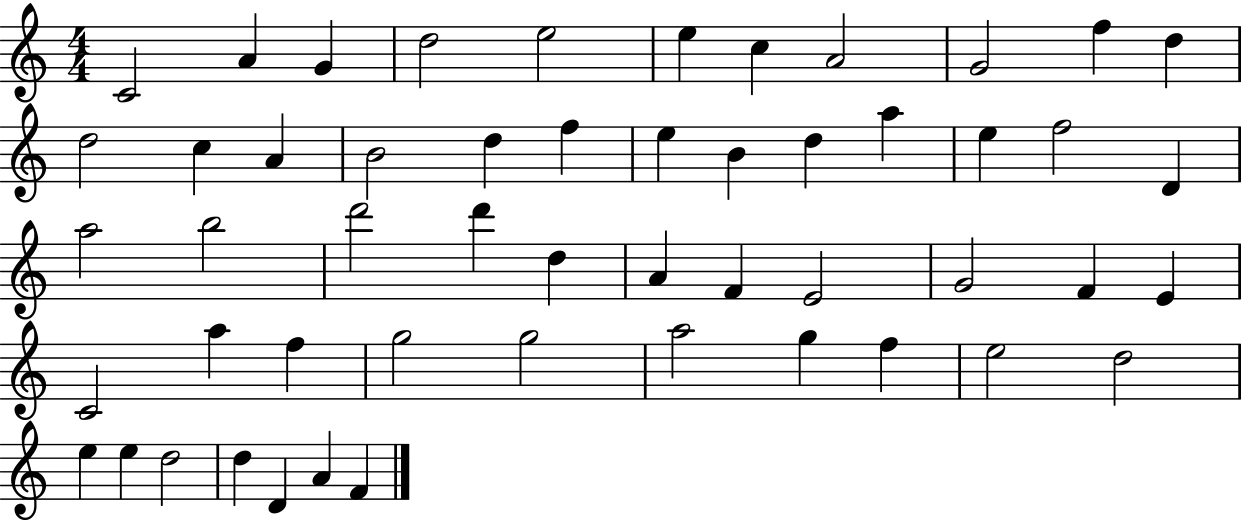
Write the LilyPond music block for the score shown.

{
  \clef treble
  \numericTimeSignature
  \time 4/4
  \key c \major
  c'2 a'4 g'4 | d''2 e''2 | e''4 c''4 a'2 | g'2 f''4 d''4 | \break d''2 c''4 a'4 | b'2 d''4 f''4 | e''4 b'4 d''4 a''4 | e''4 f''2 d'4 | \break a''2 b''2 | d'''2 d'''4 d''4 | a'4 f'4 e'2 | g'2 f'4 e'4 | \break c'2 a''4 f''4 | g''2 g''2 | a''2 g''4 f''4 | e''2 d''2 | \break e''4 e''4 d''2 | d''4 d'4 a'4 f'4 | \bar "|."
}